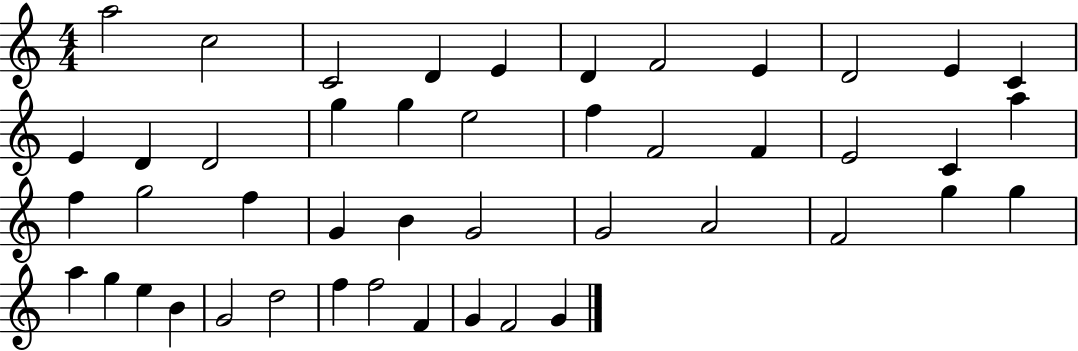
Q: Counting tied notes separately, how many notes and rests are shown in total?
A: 46